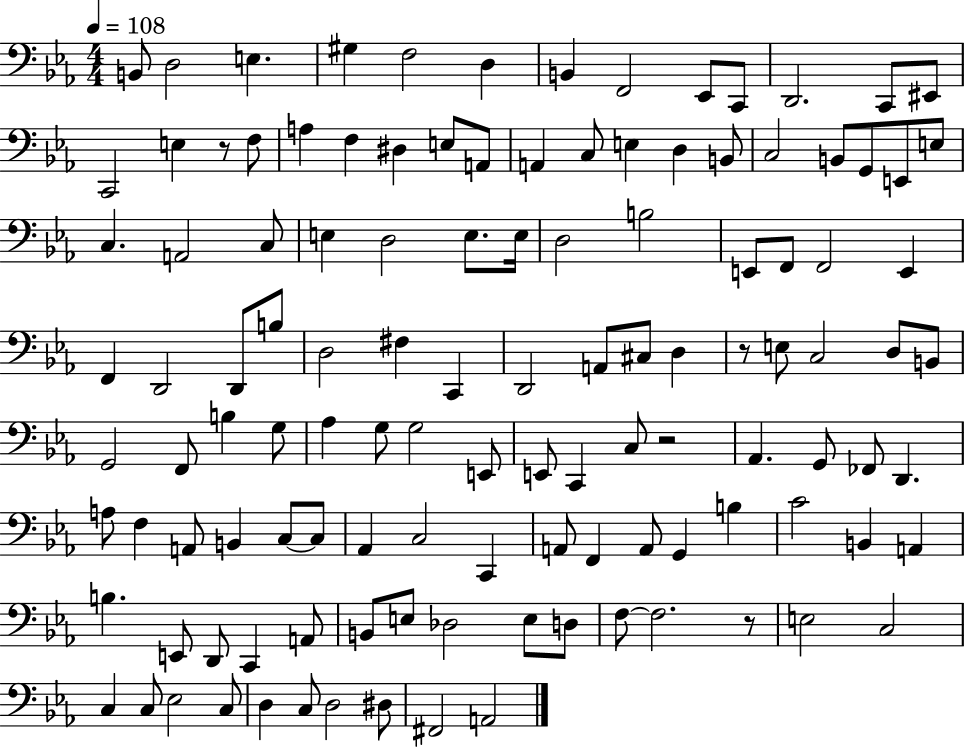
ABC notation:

X:1
T:
M:4/4
L:1/8
Q:1/4=108
K:Eb clef=bass
=B,, D,4 =E,3 | ^G,2 F,4 D,2 | =B,,2 F,,4 E,, C,, | D,,6 C,, ^E,, |
C,,4 =E,2 z F, | =A,2 F,2 ^D,2 =E, =A,, | =A,,2 C, =E,2 D,2 =B,, | C,4 =B,, G,, =E,, =E, |
C,3 =A,,4 C, | =E,2 D,4 =E,3/2 =E,/2 | D,4 =B,4 | =E,, F,, F,,4 =E,,2 |
F,,2 D,,4 D,, =B, | D,4 ^F,2 C,,2 | D,,4 =A,, ^C, D,2 | z =E, C,4 D, =B,, |
G,,4 F,, =B,2 G, | A,2 G, G,4 =E,, | =E,, C,,2 C, z4 | A,,3 G,, _F,, D,,3 |
=A, F,2 =A,, =B,,2 C,- C, | A,,2 C,4 C,,2 | =A,, F,,2 =A,, G,,2 =B,2 | C4 =B,,2 =A,,2 |
=B,3 =E,, D,, C,,2 =A,, | =B,, =E, _D,4 =E, =D, | F,- F,6 z | =E,4 C,4 |
C,2 C, E,4 C, | D,2 C, D,4 ^D, | ^F,,4 =A,,4 |]